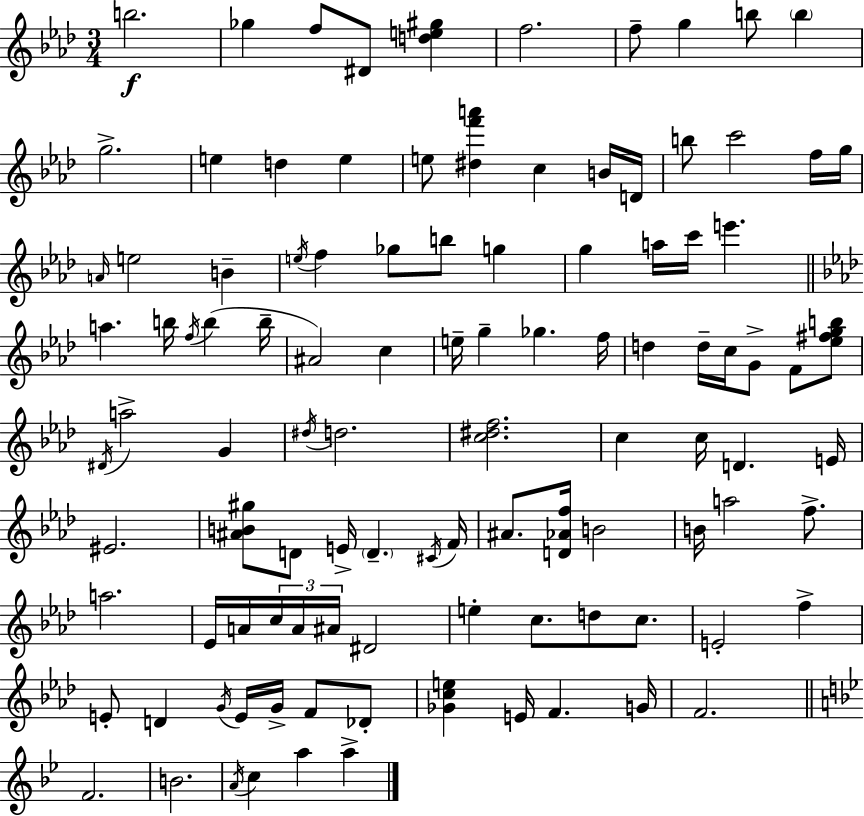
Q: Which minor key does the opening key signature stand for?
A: F minor